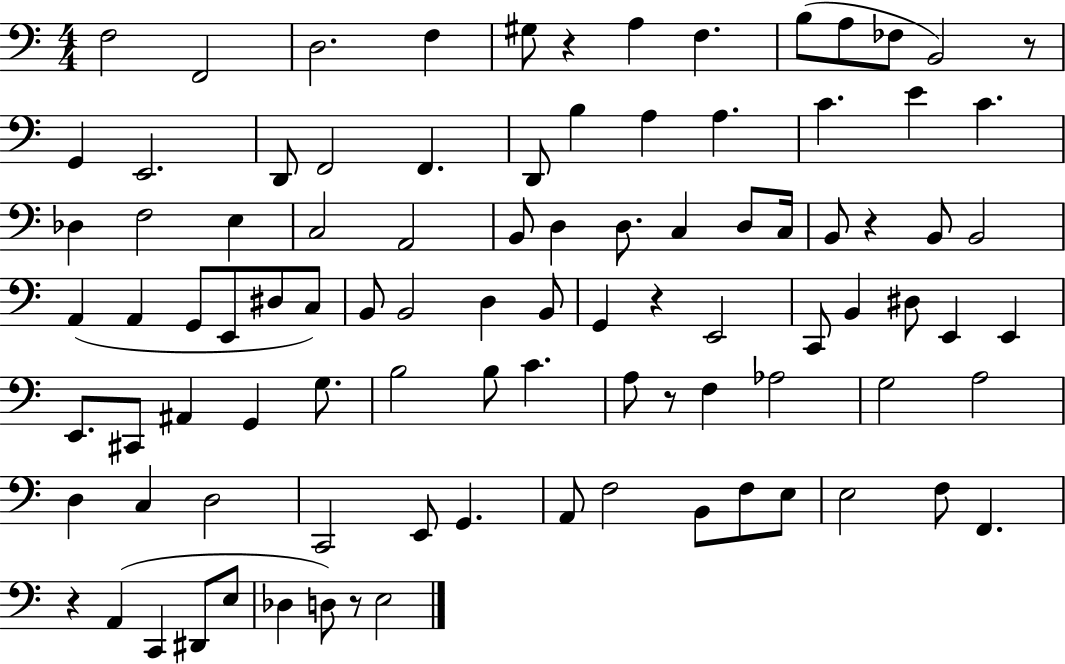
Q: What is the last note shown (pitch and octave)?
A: E3